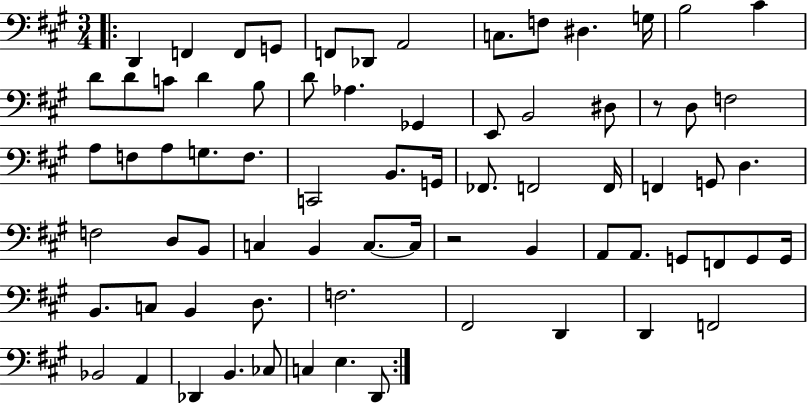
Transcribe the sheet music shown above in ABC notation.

X:1
T:
M:3/4
L:1/8
K:A clef=bass
|: D,,2 =F,,2 =F,, =G,, | =F,, _D,, A,,4 | =C,3/2 =F, ^D,3 =G,/2 | B,4 C2 |
D D =C D2 B, | D _A,3 _G,,2 | E,, B,,4 ^D, | z D, =F,4 |
A, =F, A, =G,3/2 =F,3/2 | =C,,4 B,,3/2 =G,,/2 | _F,,3/2 =F,,4 =F,,/2 | =F,,2 =G,, D,3 |
=F,4 D, B,, | =C,2 B,,2 =C,3/2- =C,/2 | z4 B,,2 | A,, A,,3/2 =G,, =F,, =G,, =G,,/2 |
B,,3/2 =C, B,,2 D,3/2 | =F,6 | F,,4 D,,2 | D,,2 =F,,4 |
_B,,4 A,,2 | _D,,2 B,,3 _C, | =C,2 E,3 D,, :|